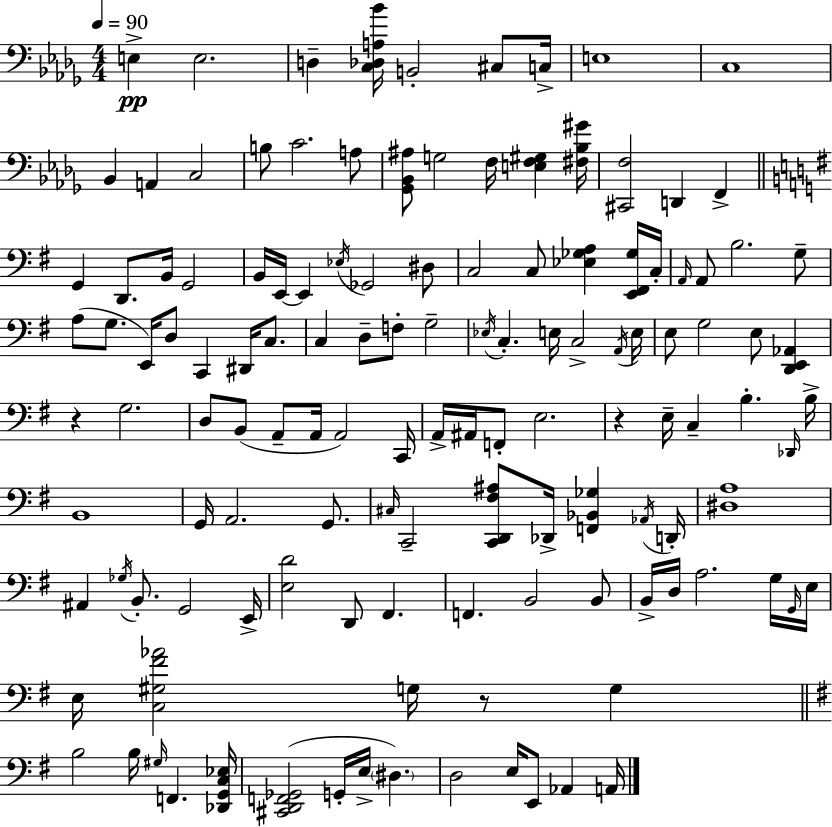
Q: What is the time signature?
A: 4/4